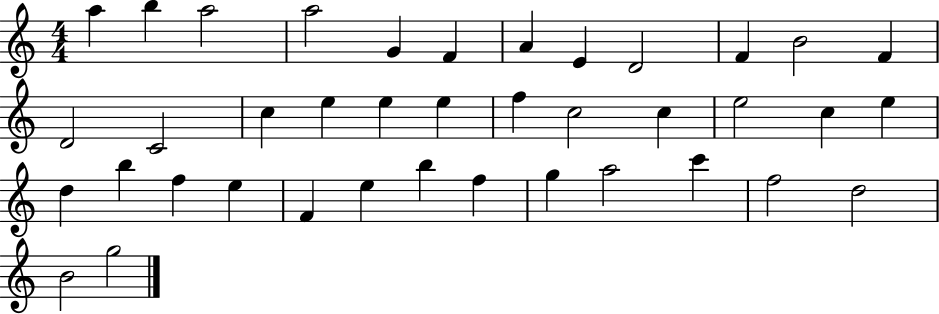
{
  \clef treble
  \numericTimeSignature
  \time 4/4
  \key c \major
  a''4 b''4 a''2 | a''2 g'4 f'4 | a'4 e'4 d'2 | f'4 b'2 f'4 | \break d'2 c'2 | c''4 e''4 e''4 e''4 | f''4 c''2 c''4 | e''2 c''4 e''4 | \break d''4 b''4 f''4 e''4 | f'4 e''4 b''4 f''4 | g''4 a''2 c'''4 | f''2 d''2 | \break b'2 g''2 | \bar "|."
}